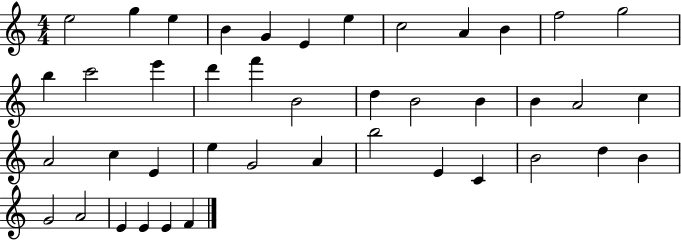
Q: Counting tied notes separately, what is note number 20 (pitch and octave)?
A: B4